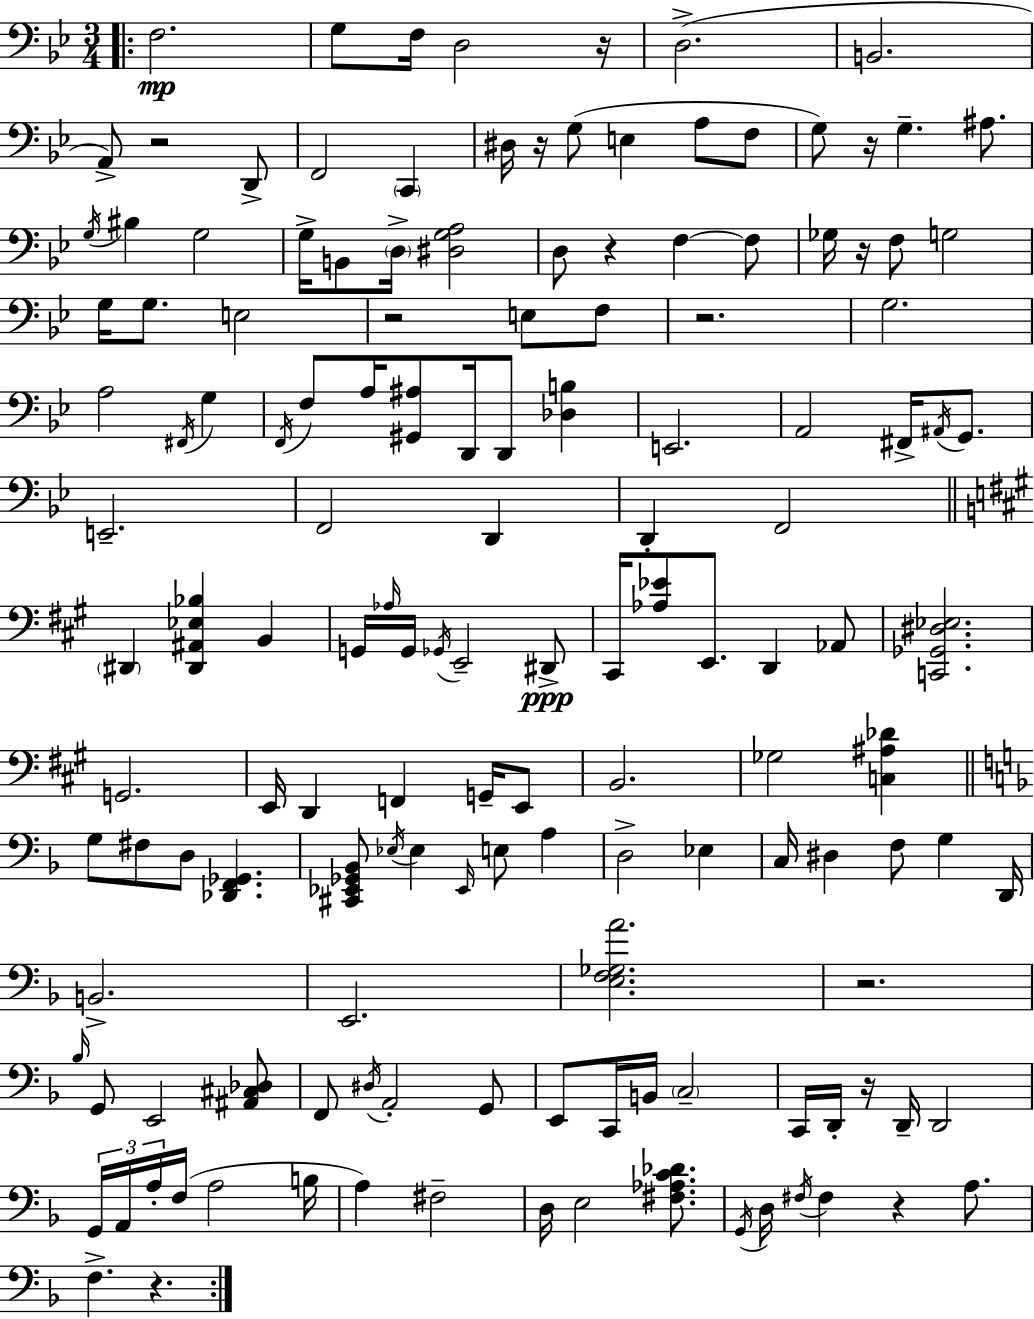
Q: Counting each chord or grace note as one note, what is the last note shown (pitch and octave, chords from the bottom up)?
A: F3